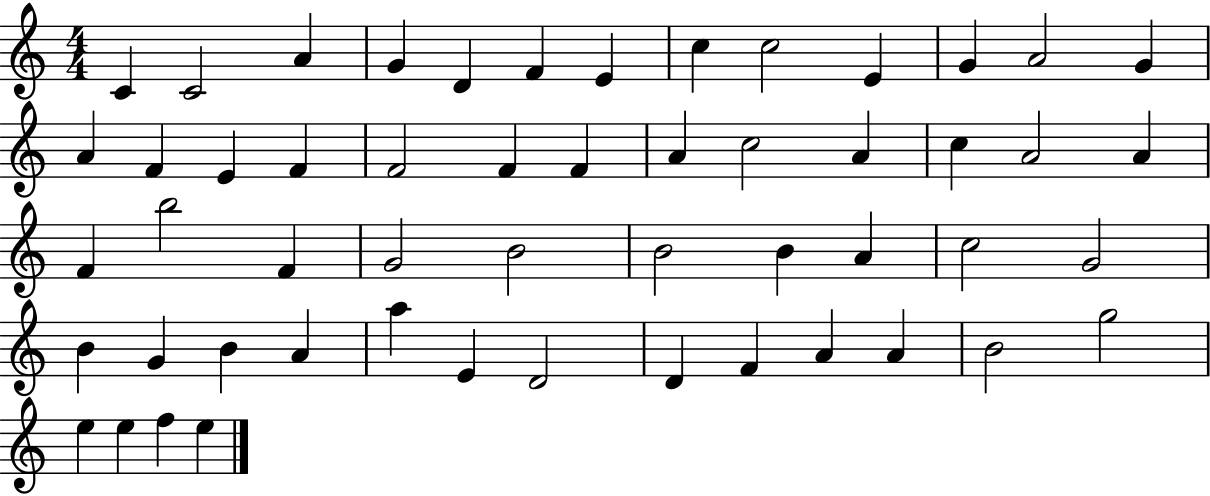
{
  \clef treble
  \numericTimeSignature
  \time 4/4
  \key c \major
  c'4 c'2 a'4 | g'4 d'4 f'4 e'4 | c''4 c''2 e'4 | g'4 a'2 g'4 | \break a'4 f'4 e'4 f'4 | f'2 f'4 f'4 | a'4 c''2 a'4 | c''4 a'2 a'4 | \break f'4 b''2 f'4 | g'2 b'2 | b'2 b'4 a'4 | c''2 g'2 | \break b'4 g'4 b'4 a'4 | a''4 e'4 d'2 | d'4 f'4 a'4 a'4 | b'2 g''2 | \break e''4 e''4 f''4 e''4 | \bar "|."
}